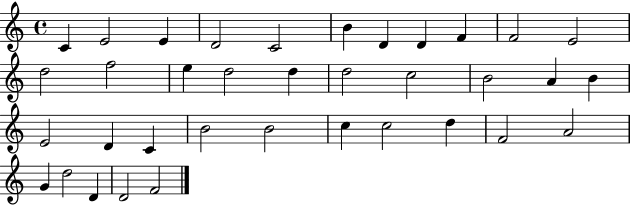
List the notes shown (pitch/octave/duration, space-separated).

C4/q E4/h E4/q D4/h C4/h B4/q D4/q D4/q F4/q F4/h E4/h D5/h F5/h E5/q D5/h D5/q D5/h C5/h B4/h A4/q B4/q E4/h D4/q C4/q B4/h B4/h C5/q C5/h D5/q F4/h A4/h G4/q D5/h D4/q D4/h F4/h